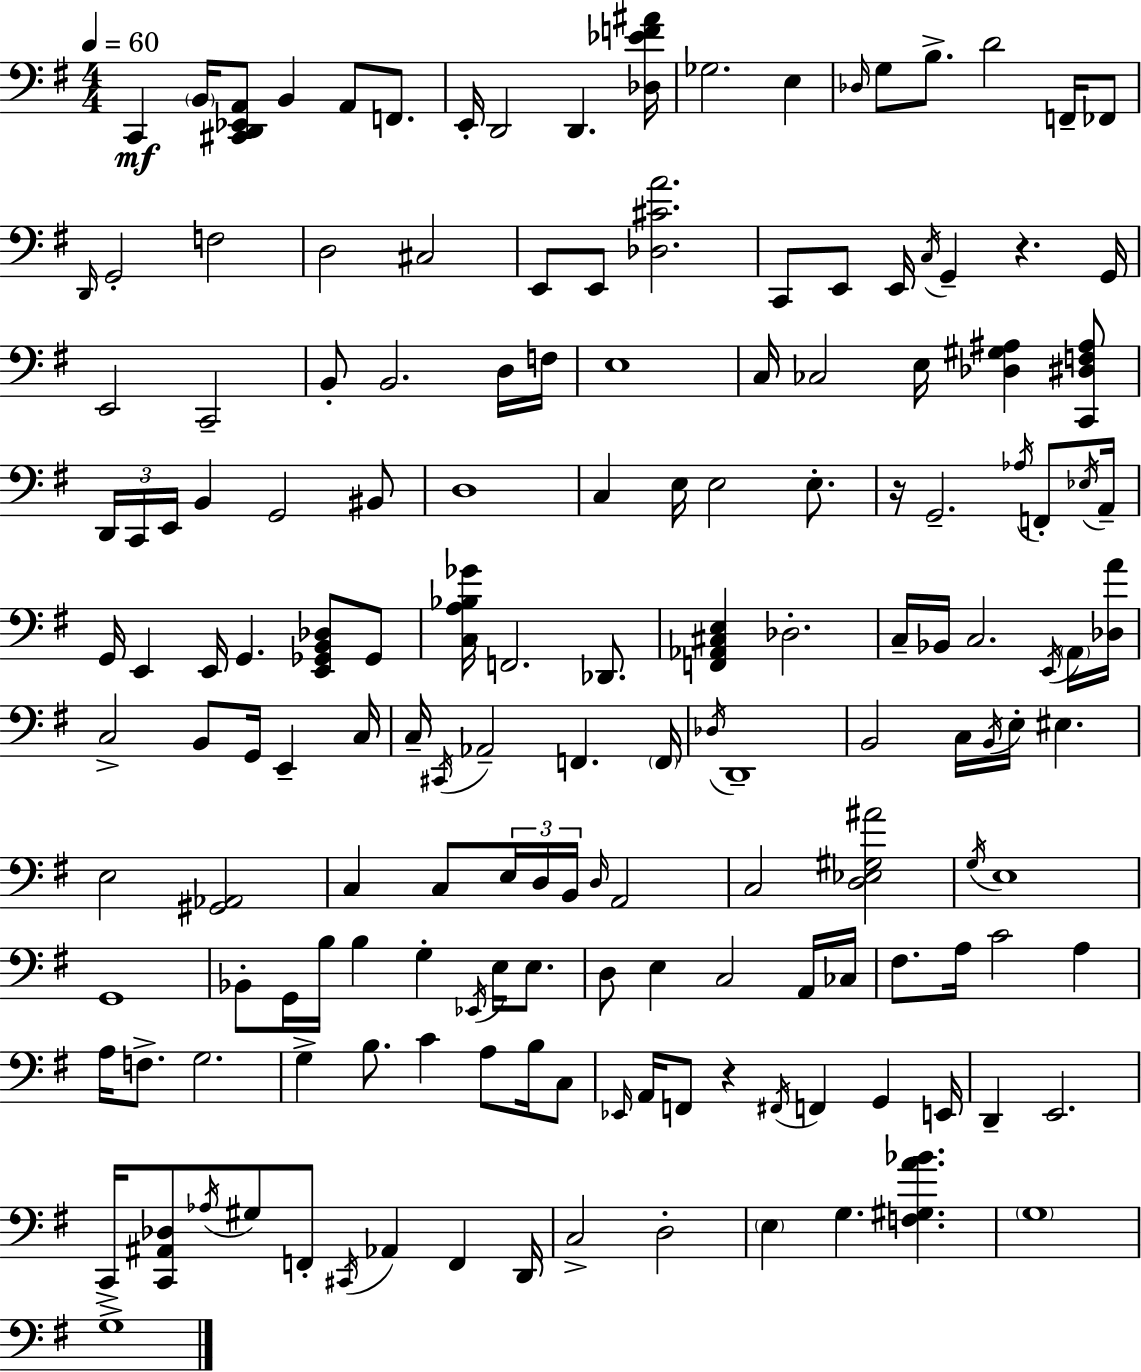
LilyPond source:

{
  \clef bass
  \numericTimeSignature
  \time 4/4
  \key e \minor
  \tempo 4 = 60
  c,4\mf \parenthesize b,16 <cis, d, ees, a,>8 b,4 a,8 f,8. | e,16-. d,2 d,4. <des ees' f' ais'>16 | ges2. e4 | \grace { des16 } g8 b8.-> d'2 f,16-- fes,8 | \break \grace { d,16 } g,2-. f2 | d2 cis2 | e,8 e,8 <des cis' a'>2. | c,8 e,8 e,16 \acciaccatura { c16 } g,4-- r4. g,16 | \break e,2 c,2-- | b,8-. b,2. d16 f16 | e1 | c16 ces2 e16 <des gis ais>4 <c, dis f ais>8 | \break \tuplet 3/2 { d,16 c,16 e,16 } b,4 g,2 bis,8 | d1 | c4 e16 e2 e8.-. | r16 g,2.-- \acciaccatura { aes16 } f,8-. \acciaccatura { ees16 } a,16-- | \break g,16 e,4 e,16 g,4. <e, ges, b, des>8 ges,8 | <c a bes ges'>16 f,2. des,8. | <f, aes, cis e>4 des2.-. | c16-- bes,16 c2. \acciaccatura { e,16 } \parenthesize a,16 <des a'>16 | \break c2-> b,8 g,16 e,4-- c16 | c16-- \acciaccatura { cis,16 } aes,2-- f,4. \parenthesize f,16 | \acciaccatura { des16 } d,1-- | b,2 c16 \acciaccatura { b,16 } e16-. eis4. | \break e2 <gis, aes,>2 | c4 c8 \tuplet 3/2 { e16 d16 b,16 } \grace { d16 } a,2 | c2 <d ees gis ais'>2 | \acciaccatura { g16 } e1 | \break g,1 | bes,8-. g,16 b16 b4 g4-. \acciaccatura { ees,16 } e16 e8. | d8 e4 c2 a,16 ces16 | fis8. a16 c'2 a4 | \break a16 f8.-> g2. | g4-> b8. c'4 a8 b16 c8 | \grace { ees,16 } a,16 f,8 r4 \acciaccatura { fis,16 } f,4 g,4 e,16 | d,4-- e,2. | \break c,16-> <c, ais, des>8 \acciaccatura { aes16 } gis8 f,8-. \acciaccatura { cis,16 } aes,4 f,4 d,16 | c2-> d2-. | \parenthesize e4 g4. <f gis a' bes'>4. | \parenthesize g1 | \break g1-> | \bar "|."
}